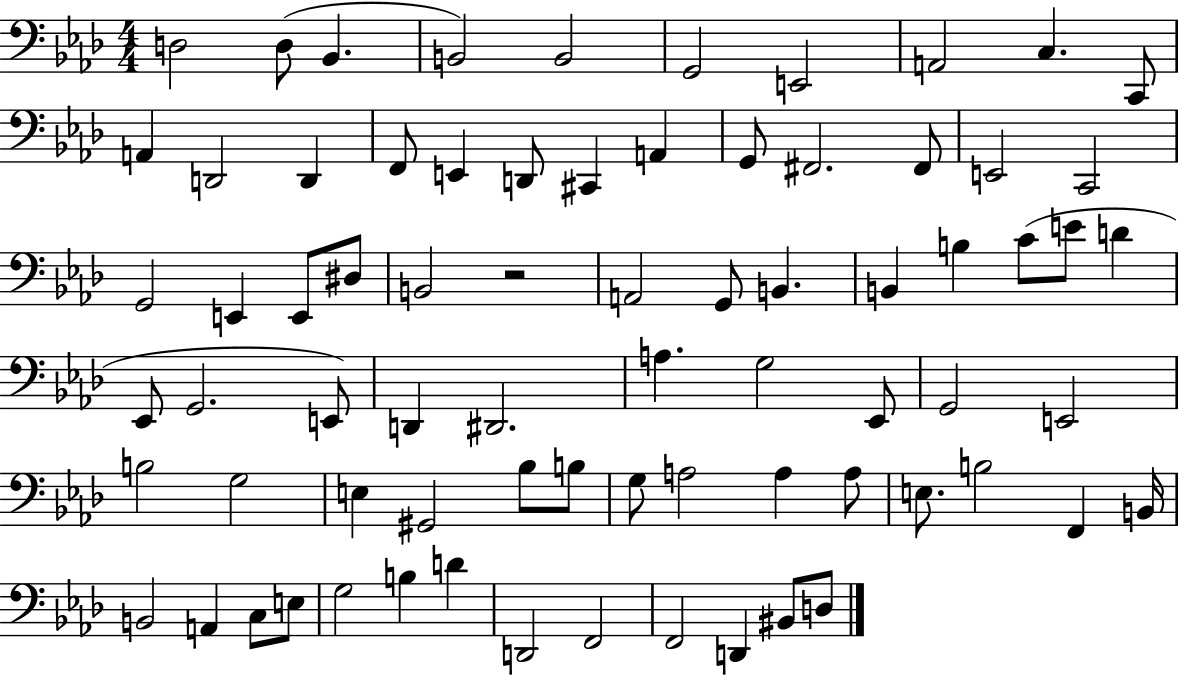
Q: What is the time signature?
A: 4/4